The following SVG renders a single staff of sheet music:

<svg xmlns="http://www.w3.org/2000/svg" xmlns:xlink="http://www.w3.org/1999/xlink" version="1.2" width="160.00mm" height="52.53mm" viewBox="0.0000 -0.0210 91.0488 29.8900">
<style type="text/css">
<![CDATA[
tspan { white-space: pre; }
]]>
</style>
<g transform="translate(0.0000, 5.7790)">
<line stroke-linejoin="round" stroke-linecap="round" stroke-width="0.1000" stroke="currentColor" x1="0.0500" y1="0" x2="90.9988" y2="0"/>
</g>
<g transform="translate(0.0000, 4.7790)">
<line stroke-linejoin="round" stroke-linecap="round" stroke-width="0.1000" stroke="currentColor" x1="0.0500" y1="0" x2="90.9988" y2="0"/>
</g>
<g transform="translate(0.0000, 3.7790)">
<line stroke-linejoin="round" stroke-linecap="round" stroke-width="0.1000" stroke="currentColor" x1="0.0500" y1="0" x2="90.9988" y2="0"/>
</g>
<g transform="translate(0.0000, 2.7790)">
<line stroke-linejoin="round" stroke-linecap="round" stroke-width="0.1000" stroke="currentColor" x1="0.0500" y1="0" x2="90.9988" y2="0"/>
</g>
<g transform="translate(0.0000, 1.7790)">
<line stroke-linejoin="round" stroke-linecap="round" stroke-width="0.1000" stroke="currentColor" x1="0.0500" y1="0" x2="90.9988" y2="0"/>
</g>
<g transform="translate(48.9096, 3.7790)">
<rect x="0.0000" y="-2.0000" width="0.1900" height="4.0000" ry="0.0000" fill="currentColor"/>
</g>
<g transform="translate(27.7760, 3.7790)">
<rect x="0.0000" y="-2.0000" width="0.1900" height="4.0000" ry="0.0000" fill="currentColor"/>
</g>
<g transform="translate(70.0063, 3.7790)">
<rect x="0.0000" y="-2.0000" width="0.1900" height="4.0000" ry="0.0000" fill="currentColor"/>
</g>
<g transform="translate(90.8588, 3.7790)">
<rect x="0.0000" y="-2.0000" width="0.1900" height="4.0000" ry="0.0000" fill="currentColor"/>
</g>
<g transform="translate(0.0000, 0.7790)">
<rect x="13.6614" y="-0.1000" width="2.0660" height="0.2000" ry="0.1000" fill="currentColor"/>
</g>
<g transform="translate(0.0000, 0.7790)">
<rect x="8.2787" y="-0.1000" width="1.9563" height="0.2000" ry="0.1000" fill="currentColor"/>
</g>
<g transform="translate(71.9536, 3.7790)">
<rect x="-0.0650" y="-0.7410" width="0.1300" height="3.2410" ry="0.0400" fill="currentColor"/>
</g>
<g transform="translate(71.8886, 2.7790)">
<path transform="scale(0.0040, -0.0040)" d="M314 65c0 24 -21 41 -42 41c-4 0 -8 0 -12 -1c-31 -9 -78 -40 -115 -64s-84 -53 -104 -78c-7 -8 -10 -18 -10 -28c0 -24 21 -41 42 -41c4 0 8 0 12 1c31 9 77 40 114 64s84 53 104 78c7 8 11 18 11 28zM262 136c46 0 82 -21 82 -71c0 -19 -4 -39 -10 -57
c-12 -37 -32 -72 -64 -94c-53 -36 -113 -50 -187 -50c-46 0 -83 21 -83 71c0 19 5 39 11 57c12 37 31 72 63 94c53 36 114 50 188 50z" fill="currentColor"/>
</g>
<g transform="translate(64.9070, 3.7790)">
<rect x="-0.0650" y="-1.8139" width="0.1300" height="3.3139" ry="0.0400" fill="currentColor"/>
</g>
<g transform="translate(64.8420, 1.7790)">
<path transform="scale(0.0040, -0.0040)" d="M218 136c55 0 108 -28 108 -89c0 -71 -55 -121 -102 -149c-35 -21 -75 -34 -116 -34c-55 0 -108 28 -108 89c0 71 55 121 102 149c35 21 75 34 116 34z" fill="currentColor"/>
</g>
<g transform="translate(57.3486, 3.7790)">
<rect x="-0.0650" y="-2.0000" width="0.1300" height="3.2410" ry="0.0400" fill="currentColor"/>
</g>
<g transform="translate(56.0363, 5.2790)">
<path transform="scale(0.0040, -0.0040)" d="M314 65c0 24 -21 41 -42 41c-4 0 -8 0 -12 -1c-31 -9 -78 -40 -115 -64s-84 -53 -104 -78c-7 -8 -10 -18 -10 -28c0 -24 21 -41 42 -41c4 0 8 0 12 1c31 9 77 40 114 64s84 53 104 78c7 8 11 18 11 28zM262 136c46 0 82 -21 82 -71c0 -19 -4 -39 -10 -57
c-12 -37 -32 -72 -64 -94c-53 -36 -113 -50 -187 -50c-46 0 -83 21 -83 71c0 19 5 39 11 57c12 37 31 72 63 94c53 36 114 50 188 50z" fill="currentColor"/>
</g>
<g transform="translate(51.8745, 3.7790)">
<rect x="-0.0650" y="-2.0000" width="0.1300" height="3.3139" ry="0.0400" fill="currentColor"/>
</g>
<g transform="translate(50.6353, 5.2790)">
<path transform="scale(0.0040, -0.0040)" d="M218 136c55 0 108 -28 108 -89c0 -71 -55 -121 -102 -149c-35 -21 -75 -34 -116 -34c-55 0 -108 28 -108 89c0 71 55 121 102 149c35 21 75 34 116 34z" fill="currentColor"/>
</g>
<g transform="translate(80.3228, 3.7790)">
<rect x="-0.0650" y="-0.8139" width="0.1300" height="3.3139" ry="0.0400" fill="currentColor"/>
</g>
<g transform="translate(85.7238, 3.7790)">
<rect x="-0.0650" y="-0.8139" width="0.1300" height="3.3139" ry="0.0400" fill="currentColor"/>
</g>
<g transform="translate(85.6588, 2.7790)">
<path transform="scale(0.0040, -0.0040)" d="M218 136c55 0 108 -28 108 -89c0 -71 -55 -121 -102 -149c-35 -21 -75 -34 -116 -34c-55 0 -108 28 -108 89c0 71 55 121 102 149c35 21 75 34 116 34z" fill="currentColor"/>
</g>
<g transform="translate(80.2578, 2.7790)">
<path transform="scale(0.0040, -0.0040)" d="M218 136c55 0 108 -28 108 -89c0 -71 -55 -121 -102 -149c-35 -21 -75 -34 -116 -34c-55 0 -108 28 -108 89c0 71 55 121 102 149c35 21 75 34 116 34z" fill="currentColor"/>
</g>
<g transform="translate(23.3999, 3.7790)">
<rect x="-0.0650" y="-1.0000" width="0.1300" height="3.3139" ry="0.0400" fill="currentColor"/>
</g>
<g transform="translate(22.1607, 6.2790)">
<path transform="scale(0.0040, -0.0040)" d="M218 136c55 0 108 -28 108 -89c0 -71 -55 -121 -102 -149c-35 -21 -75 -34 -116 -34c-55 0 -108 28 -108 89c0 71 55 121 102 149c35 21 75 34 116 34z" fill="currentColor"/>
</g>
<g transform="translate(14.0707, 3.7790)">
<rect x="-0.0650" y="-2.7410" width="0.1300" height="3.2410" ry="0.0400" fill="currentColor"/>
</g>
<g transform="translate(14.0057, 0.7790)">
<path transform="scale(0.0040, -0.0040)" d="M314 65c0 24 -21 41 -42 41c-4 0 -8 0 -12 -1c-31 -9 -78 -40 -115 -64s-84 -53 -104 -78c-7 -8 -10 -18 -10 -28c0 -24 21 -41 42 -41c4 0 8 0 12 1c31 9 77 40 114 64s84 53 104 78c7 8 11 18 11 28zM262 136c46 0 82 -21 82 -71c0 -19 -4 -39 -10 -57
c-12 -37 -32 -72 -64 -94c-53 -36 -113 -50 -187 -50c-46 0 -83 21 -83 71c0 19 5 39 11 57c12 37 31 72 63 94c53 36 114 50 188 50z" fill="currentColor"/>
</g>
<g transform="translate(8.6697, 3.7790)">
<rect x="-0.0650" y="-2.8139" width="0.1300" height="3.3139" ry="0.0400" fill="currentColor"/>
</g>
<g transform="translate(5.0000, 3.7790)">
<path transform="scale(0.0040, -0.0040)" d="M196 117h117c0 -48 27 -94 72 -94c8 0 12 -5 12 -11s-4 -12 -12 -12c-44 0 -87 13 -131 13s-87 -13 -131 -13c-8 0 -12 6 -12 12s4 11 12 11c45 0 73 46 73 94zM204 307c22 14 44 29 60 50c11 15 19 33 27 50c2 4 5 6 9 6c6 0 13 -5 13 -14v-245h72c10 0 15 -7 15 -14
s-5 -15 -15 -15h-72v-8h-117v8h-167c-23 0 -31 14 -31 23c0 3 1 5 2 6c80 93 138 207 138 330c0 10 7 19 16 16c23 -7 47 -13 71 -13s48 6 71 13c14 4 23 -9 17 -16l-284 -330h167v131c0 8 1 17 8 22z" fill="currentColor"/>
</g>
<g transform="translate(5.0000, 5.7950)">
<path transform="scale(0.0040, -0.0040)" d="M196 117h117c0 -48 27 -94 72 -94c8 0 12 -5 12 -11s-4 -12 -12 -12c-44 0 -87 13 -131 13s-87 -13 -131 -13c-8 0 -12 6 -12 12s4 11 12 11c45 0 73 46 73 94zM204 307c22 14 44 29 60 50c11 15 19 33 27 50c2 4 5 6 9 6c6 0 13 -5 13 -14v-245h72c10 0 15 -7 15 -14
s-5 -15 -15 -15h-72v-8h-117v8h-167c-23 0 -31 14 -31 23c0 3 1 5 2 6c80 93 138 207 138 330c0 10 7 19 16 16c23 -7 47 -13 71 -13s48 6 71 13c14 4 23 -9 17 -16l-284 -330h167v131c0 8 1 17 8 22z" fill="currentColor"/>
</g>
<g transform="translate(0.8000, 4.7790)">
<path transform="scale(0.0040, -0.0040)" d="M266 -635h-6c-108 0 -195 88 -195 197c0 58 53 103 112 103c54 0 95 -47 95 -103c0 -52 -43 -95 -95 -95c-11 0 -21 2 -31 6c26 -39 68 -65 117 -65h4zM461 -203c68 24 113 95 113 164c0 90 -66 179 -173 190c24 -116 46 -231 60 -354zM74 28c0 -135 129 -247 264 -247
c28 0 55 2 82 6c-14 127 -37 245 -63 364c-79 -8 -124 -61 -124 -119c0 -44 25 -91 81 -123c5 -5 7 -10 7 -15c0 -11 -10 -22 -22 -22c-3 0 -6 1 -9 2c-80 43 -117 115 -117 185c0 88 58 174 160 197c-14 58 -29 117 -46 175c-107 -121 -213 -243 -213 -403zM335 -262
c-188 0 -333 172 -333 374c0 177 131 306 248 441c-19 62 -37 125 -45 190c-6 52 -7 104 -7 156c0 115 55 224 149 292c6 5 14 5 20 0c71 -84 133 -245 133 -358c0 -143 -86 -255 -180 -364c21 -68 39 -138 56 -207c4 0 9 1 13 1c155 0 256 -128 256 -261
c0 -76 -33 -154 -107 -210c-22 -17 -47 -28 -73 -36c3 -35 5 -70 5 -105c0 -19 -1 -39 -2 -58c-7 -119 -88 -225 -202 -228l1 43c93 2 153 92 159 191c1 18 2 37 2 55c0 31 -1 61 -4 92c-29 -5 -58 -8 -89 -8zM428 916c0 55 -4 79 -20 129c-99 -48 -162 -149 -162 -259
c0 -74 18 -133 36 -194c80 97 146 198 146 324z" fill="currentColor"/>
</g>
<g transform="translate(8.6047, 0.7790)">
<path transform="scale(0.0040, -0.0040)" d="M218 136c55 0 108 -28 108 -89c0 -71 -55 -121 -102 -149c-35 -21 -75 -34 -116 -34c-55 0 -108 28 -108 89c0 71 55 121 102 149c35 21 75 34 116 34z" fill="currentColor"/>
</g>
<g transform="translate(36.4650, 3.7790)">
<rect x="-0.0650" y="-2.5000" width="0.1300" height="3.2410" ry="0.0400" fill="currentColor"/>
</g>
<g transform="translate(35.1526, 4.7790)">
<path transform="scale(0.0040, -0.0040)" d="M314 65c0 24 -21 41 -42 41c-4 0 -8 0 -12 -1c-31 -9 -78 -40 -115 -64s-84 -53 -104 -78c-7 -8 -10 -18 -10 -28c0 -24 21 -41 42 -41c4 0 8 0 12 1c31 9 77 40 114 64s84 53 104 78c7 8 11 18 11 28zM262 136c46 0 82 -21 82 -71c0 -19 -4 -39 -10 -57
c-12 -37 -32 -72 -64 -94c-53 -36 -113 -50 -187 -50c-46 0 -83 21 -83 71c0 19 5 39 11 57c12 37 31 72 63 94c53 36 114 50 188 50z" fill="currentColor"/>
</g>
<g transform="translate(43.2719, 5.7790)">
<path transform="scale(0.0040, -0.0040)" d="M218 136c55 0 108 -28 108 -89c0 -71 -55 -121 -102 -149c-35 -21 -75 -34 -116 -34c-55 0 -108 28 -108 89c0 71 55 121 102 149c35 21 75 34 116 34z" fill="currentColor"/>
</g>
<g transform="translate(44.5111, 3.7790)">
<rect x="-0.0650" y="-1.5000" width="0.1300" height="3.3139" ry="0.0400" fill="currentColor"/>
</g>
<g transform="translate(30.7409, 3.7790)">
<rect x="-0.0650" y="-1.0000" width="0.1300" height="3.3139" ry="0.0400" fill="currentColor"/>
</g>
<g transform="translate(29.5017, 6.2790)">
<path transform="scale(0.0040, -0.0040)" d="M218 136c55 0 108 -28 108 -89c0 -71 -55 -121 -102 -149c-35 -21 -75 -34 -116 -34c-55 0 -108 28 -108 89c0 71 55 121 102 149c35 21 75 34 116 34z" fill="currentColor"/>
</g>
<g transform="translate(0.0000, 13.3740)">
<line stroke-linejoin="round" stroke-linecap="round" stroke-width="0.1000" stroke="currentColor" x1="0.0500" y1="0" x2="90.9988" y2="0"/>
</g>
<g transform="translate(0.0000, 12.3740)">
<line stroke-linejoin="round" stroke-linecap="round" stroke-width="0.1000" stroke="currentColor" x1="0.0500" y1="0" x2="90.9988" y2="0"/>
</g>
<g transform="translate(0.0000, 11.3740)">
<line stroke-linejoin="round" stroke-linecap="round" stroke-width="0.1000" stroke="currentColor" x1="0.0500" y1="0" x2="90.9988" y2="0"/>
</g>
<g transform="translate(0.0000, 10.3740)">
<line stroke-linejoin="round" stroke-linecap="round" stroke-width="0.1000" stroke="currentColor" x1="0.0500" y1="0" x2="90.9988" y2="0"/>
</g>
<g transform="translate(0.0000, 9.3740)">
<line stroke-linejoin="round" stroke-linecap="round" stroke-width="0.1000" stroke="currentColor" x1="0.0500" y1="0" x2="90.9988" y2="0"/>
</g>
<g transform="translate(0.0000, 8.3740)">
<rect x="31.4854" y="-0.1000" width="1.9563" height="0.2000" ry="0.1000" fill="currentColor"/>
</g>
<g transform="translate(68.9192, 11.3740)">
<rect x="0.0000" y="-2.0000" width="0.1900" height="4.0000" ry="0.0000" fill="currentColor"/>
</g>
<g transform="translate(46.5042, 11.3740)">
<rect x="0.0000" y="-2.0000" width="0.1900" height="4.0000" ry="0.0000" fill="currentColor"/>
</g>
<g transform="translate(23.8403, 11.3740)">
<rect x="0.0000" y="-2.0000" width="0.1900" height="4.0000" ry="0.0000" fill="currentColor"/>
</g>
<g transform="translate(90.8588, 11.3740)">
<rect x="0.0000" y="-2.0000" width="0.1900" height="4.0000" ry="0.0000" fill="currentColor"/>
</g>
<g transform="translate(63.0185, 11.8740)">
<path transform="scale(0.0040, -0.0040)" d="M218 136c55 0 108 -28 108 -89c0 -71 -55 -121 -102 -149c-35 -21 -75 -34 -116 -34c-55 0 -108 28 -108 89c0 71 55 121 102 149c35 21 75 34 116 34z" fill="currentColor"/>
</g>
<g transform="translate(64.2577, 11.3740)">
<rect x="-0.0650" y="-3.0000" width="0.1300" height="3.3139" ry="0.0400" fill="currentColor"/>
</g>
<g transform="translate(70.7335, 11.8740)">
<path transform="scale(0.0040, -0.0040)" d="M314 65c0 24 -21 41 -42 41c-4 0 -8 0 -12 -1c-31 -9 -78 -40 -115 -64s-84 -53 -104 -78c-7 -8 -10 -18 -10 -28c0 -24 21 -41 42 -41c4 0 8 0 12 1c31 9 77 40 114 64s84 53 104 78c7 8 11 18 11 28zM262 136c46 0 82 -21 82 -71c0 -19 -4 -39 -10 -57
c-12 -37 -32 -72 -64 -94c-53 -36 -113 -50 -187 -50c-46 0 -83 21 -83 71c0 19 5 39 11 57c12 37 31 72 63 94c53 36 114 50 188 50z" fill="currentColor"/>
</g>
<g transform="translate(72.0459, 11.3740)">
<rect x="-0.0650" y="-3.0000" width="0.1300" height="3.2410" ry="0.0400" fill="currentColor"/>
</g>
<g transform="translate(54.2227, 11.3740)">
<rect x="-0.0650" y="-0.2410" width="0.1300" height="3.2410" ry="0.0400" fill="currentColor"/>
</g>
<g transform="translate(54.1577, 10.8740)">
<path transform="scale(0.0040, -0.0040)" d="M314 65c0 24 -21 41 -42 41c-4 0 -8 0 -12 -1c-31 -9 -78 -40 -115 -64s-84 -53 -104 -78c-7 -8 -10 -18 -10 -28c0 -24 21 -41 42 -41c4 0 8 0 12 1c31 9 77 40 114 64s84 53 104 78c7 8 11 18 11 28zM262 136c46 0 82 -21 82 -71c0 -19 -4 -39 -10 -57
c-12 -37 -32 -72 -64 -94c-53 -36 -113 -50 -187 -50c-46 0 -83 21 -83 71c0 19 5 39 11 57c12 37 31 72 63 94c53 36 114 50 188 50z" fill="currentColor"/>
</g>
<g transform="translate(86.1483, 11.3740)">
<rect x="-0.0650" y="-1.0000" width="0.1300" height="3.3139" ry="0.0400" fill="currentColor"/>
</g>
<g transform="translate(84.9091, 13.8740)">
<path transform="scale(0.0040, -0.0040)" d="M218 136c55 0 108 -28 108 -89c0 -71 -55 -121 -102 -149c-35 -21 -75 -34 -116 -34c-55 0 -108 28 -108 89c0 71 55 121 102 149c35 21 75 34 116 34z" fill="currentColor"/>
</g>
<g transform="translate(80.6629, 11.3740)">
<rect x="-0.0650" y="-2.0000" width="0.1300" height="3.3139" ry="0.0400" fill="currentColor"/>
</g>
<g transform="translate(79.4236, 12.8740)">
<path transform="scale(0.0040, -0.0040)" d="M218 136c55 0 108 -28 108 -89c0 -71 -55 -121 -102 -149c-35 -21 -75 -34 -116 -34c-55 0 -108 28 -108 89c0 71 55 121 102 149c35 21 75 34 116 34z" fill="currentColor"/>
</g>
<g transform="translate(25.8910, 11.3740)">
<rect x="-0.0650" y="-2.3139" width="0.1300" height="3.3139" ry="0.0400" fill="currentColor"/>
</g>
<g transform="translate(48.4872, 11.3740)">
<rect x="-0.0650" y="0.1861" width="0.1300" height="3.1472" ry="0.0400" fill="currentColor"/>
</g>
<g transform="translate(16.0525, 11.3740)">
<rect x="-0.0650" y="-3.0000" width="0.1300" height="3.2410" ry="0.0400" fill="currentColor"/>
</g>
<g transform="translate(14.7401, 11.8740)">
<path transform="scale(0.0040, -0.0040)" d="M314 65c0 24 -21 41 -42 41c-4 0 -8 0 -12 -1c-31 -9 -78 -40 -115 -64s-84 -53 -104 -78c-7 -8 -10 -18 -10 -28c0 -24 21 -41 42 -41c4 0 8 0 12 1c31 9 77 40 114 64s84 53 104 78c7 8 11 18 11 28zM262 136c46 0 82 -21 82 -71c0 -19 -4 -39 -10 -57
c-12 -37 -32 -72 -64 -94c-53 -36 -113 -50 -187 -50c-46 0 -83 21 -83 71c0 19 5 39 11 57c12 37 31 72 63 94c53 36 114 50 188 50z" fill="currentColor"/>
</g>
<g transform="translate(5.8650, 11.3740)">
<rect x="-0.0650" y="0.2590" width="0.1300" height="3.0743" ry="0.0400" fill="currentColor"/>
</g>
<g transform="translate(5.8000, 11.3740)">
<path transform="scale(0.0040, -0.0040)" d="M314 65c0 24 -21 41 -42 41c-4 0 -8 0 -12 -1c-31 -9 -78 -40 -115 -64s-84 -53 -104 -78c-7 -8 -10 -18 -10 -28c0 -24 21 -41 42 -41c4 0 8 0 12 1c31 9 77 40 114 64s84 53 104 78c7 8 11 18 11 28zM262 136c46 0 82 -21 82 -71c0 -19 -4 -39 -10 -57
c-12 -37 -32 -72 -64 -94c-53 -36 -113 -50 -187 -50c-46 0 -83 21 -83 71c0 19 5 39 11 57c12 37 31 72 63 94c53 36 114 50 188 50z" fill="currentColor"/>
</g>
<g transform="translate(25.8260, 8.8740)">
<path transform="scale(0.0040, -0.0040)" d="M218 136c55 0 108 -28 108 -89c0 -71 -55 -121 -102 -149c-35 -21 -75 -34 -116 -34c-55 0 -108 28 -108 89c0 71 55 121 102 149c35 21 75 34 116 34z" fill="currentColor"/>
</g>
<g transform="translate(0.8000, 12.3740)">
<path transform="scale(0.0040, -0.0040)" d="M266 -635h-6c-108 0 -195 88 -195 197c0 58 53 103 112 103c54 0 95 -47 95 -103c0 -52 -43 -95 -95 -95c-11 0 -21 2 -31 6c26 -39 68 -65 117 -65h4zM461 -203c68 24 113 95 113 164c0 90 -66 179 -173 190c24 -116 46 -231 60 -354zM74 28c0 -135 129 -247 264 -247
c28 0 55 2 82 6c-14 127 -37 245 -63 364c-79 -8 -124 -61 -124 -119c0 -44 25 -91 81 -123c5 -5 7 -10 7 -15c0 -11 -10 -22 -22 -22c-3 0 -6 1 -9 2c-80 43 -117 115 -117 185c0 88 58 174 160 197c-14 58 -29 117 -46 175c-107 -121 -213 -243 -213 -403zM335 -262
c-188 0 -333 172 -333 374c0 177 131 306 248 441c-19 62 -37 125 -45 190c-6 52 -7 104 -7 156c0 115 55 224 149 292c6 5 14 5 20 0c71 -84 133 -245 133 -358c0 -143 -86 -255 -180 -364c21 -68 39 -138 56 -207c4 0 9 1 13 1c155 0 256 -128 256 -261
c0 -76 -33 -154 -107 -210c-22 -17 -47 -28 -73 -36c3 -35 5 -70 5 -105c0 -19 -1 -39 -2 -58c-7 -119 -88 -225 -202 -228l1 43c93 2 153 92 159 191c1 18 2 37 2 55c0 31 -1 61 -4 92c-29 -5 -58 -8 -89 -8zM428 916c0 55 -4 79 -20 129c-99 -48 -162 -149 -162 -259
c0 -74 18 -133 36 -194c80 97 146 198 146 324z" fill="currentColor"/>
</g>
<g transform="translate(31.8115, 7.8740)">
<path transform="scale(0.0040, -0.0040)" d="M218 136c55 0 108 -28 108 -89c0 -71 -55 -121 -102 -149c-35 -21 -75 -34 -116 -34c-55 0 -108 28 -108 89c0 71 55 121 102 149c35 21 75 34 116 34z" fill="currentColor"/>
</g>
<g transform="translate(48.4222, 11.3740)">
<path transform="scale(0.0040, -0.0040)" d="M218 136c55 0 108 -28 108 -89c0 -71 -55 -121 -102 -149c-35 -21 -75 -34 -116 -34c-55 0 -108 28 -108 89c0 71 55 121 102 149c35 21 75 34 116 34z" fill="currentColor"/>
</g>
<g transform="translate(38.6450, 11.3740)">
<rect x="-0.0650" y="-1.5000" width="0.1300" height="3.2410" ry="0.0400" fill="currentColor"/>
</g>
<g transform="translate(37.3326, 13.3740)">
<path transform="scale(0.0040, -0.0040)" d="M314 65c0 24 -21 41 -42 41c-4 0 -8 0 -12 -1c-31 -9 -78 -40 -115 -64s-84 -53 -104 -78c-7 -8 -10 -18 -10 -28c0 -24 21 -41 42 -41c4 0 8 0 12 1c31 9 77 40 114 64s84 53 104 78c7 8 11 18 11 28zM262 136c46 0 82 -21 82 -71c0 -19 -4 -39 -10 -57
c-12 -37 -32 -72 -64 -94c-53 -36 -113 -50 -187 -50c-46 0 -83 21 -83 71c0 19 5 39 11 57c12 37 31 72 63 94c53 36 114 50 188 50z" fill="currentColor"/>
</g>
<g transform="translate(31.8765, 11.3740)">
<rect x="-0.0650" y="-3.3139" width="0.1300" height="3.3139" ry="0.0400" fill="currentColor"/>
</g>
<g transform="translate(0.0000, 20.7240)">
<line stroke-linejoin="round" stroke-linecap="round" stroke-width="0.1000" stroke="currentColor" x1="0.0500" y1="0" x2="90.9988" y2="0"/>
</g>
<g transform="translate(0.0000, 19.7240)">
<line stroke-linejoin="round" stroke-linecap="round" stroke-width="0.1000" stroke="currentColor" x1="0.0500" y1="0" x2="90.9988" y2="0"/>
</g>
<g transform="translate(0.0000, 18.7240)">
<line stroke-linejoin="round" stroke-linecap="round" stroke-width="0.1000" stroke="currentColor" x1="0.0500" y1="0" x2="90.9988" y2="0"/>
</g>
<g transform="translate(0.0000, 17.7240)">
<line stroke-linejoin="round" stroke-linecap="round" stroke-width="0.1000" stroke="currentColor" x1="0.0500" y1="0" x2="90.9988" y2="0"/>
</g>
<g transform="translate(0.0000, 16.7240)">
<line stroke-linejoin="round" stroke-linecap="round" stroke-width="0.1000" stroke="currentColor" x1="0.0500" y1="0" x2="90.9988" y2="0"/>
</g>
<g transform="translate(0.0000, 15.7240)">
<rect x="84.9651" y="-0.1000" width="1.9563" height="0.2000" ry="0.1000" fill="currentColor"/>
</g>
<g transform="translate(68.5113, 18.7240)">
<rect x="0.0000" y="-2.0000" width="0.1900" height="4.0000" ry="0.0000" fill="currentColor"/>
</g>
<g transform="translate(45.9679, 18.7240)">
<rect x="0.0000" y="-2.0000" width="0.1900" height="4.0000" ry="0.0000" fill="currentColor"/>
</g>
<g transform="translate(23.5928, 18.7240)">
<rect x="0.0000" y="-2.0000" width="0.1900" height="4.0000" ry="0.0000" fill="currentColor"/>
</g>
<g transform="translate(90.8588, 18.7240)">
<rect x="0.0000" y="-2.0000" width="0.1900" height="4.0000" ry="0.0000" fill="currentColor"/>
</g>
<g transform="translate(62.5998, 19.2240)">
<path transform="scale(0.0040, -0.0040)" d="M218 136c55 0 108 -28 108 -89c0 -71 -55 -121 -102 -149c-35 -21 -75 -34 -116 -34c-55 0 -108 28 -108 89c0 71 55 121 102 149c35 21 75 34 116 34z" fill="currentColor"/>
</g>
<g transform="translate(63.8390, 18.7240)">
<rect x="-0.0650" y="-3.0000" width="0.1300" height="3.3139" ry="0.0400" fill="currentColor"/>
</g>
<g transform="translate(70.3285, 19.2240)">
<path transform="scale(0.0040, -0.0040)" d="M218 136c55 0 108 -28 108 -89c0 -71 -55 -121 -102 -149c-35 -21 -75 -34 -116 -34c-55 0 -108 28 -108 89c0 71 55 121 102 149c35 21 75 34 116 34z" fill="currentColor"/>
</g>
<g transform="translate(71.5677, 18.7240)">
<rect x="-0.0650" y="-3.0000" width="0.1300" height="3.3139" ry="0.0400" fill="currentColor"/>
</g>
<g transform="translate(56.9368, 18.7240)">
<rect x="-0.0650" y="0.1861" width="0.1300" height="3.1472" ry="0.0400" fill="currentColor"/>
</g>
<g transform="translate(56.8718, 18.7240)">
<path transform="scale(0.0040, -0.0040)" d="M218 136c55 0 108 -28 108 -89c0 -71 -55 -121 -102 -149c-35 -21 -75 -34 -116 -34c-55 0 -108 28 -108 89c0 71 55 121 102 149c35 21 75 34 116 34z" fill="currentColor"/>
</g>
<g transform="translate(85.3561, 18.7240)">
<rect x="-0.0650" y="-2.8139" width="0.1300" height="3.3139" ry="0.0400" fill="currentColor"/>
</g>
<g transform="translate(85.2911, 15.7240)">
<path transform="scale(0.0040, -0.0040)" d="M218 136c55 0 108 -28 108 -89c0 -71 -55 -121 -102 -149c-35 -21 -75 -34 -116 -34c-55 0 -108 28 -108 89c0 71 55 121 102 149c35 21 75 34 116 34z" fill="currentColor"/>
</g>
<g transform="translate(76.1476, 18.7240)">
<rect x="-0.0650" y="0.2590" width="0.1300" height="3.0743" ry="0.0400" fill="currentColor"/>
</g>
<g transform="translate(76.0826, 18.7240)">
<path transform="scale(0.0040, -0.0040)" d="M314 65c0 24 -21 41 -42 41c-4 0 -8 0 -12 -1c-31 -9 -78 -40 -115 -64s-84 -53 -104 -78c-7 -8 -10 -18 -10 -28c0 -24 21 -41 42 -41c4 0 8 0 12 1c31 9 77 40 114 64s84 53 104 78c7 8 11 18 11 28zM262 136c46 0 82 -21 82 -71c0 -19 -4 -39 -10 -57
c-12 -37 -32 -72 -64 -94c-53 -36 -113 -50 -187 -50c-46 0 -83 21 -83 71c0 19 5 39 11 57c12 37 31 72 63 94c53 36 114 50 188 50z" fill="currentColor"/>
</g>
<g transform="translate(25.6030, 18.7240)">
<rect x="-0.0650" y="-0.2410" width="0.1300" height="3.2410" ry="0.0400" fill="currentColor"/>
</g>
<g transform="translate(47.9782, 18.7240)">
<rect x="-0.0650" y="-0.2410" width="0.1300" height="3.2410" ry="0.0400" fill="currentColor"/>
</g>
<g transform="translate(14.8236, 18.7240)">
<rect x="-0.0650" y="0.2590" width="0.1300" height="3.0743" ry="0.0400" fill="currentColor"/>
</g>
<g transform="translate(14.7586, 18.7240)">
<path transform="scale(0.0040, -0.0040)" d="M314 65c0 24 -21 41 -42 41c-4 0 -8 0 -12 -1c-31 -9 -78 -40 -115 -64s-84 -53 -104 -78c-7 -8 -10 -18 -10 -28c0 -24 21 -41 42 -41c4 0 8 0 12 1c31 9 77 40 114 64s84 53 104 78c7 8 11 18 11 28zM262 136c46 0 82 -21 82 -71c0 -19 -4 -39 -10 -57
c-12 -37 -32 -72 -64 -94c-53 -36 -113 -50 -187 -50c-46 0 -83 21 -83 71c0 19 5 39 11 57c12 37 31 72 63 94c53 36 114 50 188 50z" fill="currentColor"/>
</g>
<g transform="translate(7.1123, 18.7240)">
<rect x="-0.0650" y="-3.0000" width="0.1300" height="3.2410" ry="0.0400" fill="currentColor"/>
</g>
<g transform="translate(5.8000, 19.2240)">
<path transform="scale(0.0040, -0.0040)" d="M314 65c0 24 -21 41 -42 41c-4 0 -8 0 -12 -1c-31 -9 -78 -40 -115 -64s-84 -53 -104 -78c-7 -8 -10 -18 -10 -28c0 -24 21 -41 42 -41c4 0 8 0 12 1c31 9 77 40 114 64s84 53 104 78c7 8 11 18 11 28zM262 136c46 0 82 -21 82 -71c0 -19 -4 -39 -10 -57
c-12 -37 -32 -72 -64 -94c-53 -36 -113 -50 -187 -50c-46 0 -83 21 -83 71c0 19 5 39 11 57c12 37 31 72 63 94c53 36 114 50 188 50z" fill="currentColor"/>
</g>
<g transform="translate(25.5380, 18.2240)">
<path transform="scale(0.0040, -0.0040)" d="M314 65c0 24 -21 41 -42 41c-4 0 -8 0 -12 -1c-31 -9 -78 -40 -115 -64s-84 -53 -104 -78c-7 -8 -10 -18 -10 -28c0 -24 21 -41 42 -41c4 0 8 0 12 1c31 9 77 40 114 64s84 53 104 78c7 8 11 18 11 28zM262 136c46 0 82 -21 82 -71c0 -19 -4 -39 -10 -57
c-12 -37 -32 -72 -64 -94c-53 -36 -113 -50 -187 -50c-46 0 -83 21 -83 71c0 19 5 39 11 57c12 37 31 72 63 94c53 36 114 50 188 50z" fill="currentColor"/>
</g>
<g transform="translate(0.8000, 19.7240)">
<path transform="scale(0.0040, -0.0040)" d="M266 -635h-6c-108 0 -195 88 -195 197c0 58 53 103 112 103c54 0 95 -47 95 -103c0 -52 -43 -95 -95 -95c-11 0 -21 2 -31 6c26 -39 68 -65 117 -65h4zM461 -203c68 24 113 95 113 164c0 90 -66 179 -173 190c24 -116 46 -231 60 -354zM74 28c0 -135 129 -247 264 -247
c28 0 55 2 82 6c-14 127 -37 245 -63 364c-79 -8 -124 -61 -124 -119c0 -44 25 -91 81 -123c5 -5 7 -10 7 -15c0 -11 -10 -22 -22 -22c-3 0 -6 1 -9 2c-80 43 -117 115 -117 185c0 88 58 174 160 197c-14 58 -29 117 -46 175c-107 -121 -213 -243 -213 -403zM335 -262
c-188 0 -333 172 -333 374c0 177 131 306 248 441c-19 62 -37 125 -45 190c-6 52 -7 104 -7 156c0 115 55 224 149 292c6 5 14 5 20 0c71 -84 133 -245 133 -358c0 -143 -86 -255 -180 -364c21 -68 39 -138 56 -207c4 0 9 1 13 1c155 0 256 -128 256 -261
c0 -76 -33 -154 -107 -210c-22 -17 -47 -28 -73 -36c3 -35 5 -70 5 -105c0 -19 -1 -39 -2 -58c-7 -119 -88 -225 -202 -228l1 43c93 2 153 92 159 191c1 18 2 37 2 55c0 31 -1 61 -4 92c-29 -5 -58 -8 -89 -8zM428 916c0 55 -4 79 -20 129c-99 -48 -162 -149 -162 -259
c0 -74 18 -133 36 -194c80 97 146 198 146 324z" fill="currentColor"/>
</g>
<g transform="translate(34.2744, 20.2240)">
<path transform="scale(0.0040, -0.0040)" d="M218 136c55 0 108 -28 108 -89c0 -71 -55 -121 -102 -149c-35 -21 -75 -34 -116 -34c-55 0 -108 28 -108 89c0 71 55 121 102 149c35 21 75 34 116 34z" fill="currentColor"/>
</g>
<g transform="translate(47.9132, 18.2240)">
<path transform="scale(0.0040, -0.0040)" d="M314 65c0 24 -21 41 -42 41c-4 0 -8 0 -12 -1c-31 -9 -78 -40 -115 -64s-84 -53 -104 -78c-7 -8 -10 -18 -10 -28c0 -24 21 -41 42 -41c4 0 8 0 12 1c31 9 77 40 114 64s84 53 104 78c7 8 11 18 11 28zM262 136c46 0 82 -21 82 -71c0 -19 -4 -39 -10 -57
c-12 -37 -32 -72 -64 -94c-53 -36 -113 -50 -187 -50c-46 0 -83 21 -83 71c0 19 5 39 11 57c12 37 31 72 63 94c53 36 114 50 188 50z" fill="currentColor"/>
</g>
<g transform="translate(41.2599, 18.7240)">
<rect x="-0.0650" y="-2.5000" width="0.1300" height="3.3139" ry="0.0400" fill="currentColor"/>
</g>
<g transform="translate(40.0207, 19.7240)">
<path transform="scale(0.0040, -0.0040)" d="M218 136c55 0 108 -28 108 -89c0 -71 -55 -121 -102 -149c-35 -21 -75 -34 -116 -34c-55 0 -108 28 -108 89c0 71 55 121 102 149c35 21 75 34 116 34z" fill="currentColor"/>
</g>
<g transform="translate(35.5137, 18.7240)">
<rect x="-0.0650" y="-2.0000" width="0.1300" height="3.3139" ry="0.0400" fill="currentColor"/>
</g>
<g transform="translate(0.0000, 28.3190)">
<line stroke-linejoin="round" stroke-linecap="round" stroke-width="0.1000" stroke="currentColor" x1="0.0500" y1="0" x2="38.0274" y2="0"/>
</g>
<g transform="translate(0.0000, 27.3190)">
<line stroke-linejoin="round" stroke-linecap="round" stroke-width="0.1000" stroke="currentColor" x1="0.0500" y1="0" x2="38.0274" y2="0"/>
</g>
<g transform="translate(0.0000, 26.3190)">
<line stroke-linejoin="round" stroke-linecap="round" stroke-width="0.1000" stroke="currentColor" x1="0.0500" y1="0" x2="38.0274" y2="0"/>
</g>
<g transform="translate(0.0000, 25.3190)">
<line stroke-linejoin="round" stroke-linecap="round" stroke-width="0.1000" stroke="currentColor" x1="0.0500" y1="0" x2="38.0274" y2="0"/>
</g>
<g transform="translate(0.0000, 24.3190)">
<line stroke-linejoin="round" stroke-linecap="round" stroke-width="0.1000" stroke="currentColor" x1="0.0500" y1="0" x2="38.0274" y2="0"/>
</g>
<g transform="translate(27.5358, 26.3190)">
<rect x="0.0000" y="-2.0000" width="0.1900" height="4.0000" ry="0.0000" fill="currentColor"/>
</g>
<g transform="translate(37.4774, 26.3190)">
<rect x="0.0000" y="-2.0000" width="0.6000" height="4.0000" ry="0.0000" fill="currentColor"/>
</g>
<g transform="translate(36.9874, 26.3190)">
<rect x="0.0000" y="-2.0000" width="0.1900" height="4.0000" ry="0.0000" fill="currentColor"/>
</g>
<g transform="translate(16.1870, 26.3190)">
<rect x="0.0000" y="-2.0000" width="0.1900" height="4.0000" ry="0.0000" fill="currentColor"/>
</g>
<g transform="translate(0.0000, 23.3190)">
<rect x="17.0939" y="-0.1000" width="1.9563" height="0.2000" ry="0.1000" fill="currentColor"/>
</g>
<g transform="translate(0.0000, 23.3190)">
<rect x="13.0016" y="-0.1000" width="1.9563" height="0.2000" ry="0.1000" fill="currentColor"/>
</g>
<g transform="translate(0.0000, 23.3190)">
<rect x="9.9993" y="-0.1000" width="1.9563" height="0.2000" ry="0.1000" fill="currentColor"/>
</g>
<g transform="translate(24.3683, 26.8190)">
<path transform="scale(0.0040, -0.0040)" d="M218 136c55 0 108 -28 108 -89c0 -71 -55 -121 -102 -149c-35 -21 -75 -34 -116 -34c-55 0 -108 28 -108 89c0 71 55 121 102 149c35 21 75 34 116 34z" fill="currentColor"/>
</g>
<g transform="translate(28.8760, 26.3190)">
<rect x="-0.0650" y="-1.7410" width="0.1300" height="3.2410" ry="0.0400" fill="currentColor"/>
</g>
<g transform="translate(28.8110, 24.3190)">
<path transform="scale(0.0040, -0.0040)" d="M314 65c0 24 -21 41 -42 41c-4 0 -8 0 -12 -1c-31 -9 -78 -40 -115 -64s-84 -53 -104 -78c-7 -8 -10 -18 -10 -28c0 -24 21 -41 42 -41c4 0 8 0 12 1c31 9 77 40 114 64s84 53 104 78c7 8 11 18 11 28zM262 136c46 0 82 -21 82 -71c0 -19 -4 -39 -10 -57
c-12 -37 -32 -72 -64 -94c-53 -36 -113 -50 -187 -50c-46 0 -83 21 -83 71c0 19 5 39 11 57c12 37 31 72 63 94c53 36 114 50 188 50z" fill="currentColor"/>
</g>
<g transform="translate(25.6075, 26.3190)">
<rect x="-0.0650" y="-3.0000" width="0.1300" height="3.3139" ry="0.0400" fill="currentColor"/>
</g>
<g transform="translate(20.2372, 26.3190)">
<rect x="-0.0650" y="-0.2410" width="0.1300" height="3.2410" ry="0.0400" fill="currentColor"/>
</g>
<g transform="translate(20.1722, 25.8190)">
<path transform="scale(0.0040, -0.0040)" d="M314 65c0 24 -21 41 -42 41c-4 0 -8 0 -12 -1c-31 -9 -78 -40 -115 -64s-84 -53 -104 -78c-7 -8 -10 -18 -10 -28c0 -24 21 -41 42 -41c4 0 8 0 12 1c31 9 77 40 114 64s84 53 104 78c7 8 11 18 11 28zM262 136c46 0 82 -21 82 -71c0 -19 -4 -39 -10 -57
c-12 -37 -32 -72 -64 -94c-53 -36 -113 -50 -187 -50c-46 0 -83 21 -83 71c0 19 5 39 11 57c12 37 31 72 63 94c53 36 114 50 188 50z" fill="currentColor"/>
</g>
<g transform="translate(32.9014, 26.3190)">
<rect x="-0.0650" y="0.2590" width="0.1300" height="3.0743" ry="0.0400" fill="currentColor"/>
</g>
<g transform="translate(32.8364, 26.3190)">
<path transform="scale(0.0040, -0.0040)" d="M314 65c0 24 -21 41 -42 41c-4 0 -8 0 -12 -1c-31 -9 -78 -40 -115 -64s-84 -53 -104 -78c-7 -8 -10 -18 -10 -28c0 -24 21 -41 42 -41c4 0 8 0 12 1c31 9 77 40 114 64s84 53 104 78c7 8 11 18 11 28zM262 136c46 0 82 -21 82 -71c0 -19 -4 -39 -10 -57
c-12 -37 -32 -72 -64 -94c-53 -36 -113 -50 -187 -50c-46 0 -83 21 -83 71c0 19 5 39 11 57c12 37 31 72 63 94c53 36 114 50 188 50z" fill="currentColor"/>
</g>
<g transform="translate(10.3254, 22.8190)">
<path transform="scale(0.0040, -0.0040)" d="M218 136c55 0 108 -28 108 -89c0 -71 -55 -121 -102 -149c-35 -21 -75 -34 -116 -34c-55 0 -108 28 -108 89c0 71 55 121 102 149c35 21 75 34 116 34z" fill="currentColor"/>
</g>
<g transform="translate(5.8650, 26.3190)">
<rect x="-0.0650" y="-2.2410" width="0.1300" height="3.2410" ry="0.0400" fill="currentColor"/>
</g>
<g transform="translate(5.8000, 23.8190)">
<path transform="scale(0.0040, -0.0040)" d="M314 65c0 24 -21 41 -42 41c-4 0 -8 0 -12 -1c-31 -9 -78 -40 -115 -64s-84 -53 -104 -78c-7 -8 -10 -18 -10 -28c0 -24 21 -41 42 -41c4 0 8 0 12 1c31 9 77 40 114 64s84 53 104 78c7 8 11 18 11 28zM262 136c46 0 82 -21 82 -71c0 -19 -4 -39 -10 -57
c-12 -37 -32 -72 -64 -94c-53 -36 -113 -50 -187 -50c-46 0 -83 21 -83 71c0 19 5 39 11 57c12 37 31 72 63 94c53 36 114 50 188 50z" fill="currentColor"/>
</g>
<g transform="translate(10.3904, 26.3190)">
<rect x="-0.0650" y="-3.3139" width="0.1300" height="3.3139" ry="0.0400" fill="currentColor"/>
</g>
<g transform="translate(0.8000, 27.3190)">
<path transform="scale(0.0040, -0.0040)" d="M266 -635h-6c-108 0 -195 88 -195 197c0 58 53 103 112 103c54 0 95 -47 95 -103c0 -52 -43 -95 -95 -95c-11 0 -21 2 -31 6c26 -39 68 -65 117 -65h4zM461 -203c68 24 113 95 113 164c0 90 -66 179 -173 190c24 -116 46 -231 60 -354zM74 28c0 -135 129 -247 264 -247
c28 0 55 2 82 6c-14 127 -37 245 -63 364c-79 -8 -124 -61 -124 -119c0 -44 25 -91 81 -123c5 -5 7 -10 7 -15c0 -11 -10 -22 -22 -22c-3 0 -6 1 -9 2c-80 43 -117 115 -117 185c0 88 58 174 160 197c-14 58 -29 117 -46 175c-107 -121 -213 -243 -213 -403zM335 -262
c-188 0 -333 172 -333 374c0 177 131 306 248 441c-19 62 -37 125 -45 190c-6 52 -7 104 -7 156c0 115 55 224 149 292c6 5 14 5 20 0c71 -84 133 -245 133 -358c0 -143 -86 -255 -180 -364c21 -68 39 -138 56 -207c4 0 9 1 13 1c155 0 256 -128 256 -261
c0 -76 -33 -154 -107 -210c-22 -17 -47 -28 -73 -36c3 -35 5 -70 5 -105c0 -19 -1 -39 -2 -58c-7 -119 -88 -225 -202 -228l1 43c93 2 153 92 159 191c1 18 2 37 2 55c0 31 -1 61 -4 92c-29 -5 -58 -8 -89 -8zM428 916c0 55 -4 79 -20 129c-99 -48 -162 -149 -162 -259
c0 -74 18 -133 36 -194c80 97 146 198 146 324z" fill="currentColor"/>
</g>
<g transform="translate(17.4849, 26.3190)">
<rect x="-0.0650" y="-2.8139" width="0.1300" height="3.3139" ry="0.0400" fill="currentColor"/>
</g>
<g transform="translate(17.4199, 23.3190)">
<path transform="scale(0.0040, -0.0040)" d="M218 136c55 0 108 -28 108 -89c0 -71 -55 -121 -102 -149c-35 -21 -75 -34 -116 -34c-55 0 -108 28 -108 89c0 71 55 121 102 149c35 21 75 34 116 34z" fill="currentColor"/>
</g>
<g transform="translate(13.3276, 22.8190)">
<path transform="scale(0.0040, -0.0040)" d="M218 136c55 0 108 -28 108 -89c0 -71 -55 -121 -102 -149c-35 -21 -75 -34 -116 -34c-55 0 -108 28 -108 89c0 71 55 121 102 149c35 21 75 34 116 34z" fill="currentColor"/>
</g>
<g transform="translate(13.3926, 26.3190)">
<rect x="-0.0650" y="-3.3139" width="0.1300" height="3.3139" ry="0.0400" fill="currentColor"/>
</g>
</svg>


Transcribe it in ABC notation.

X:1
T:
M:4/4
L:1/8
K:C
a2 a4 D2 | D2 G4 E2 | F2 F4 f2 | d4 d2 d2 |
B4 A4 | g2 b2 E4 | B2 c4 A2 | A4 F2 D2 |
A4 B4 | c4 F2 G2 | c4 B2 A2 | A2 B4 a2 |
g4 b2 b2 | a2 c4 A2 | f4 B4 |]